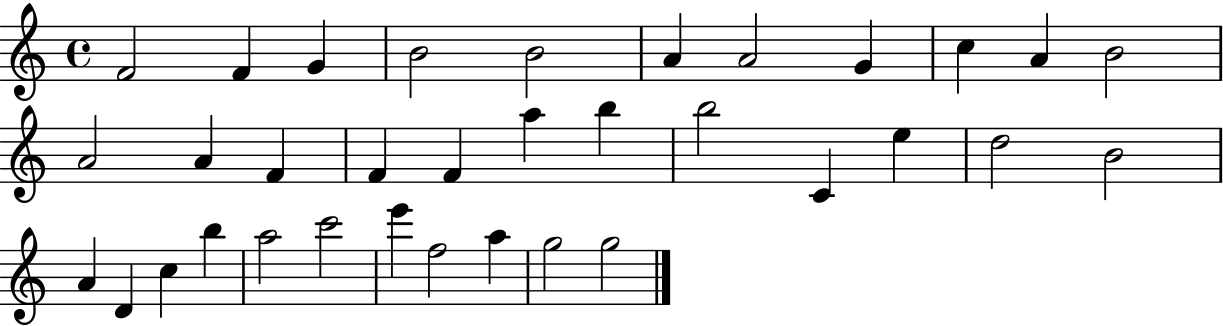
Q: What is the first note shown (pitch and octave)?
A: F4